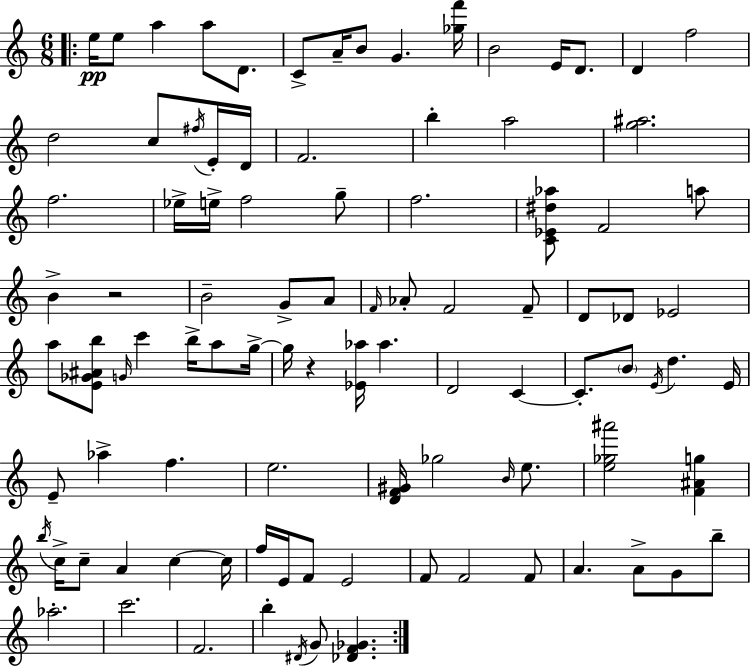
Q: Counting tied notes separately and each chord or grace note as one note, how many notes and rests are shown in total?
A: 97